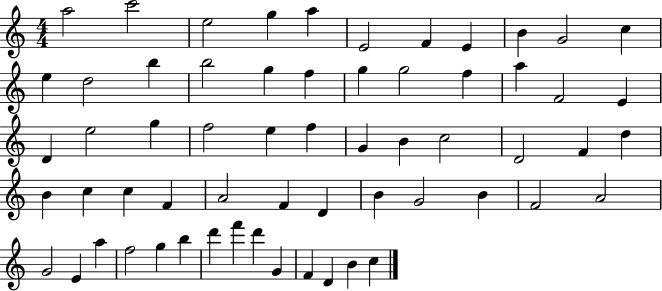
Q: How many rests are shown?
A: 0